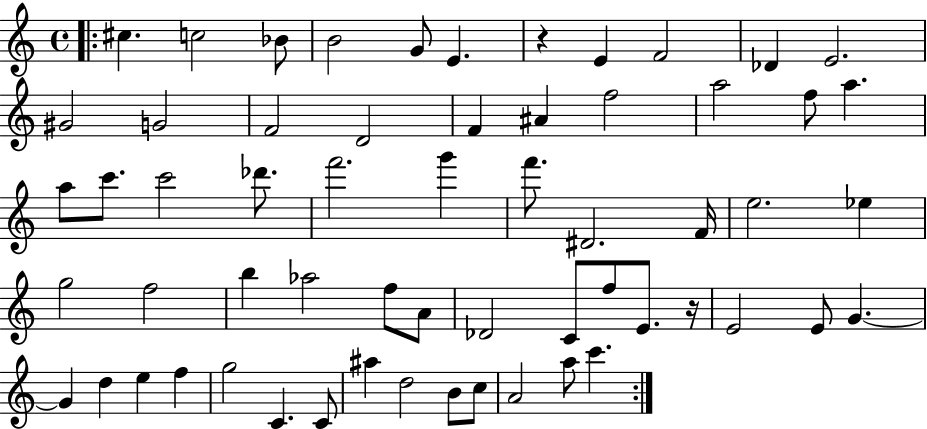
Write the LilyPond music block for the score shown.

{
  \clef treble
  \time 4/4
  \defaultTimeSignature
  \key c \major
  \repeat volta 2 { \bar ".|:" cis''4. c''2 bes'8 | b'2 g'8 e'4. | r4 e'4 f'2 | des'4 e'2. | \break gis'2 g'2 | f'2 d'2 | f'4 ais'4 f''2 | a''2 f''8 a''4. | \break a''8 c'''8. c'''2 des'''8. | f'''2. g'''4 | f'''8. dis'2. f'16 | e''2. ees''4 | \break g''2 f''2 | b''4 aes''2 f''8 a'8 | des'2 c'8 f''8 e'8. r16 | e'2 e'8 g'4.~ | \break g'4 d''4 e''4 f''4 | g''2 c'4. c'8 | ais''4 d''2 b'8 c''8 | a'2 a''8 c'''4. | \break }
}